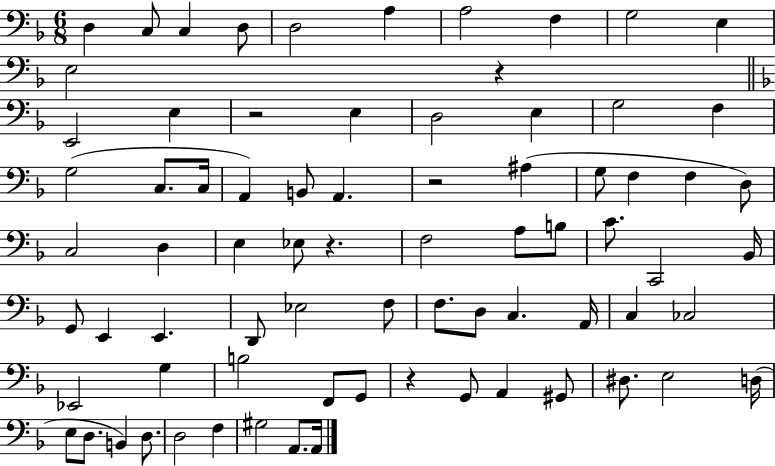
D3/q C3/e C3/q D3/e D3/h A3/q A3/h F3/q G3/h E3/q E3/h R/q E2/h E3/q R/h E3/q D3/h E3/q G3/h F3/q G3/h C3/e. C3/s A2/q B2/e A2/q. R/h A#3/q G3/e F3/q F3/q D3/e C3/h D3/q E3/q Eb3/e R/q. F3/h A3/e B3/e C4/e. C2/h Bb2/s G2/e E2/q E2/q. D2/e Eb3/h F3/e F3/e. D3/e C3/q. A2/s C3/q Cb3/h Eb2/h G3/q B3/h F2/e G2/e R/q G2/e A2/q G#2/e D#3/e. E3/h D3/s E3/e D3/e. B2/q D3/e. D3/h F3/q G#3/h A2/e. A2/s